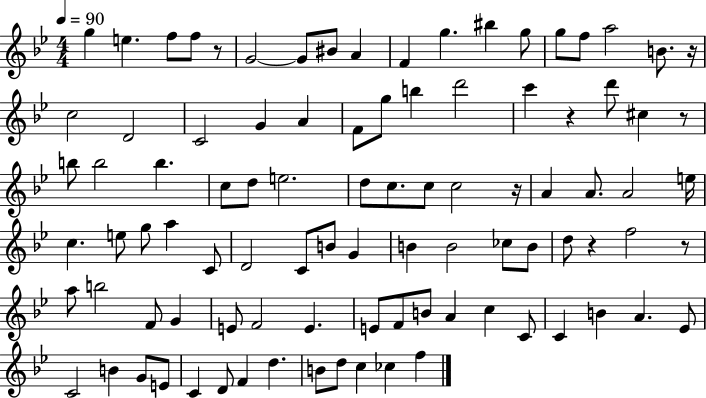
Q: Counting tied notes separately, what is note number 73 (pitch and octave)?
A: A4